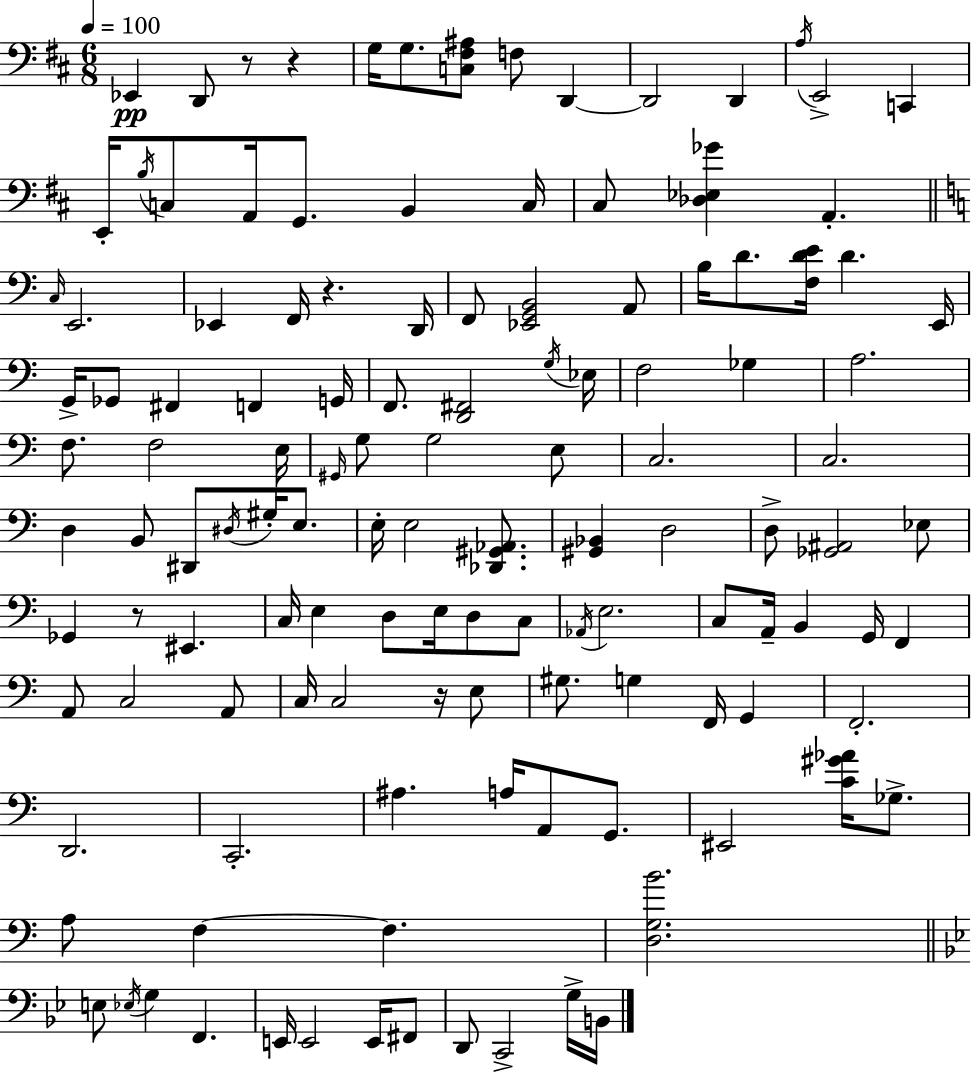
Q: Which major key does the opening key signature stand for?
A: D major